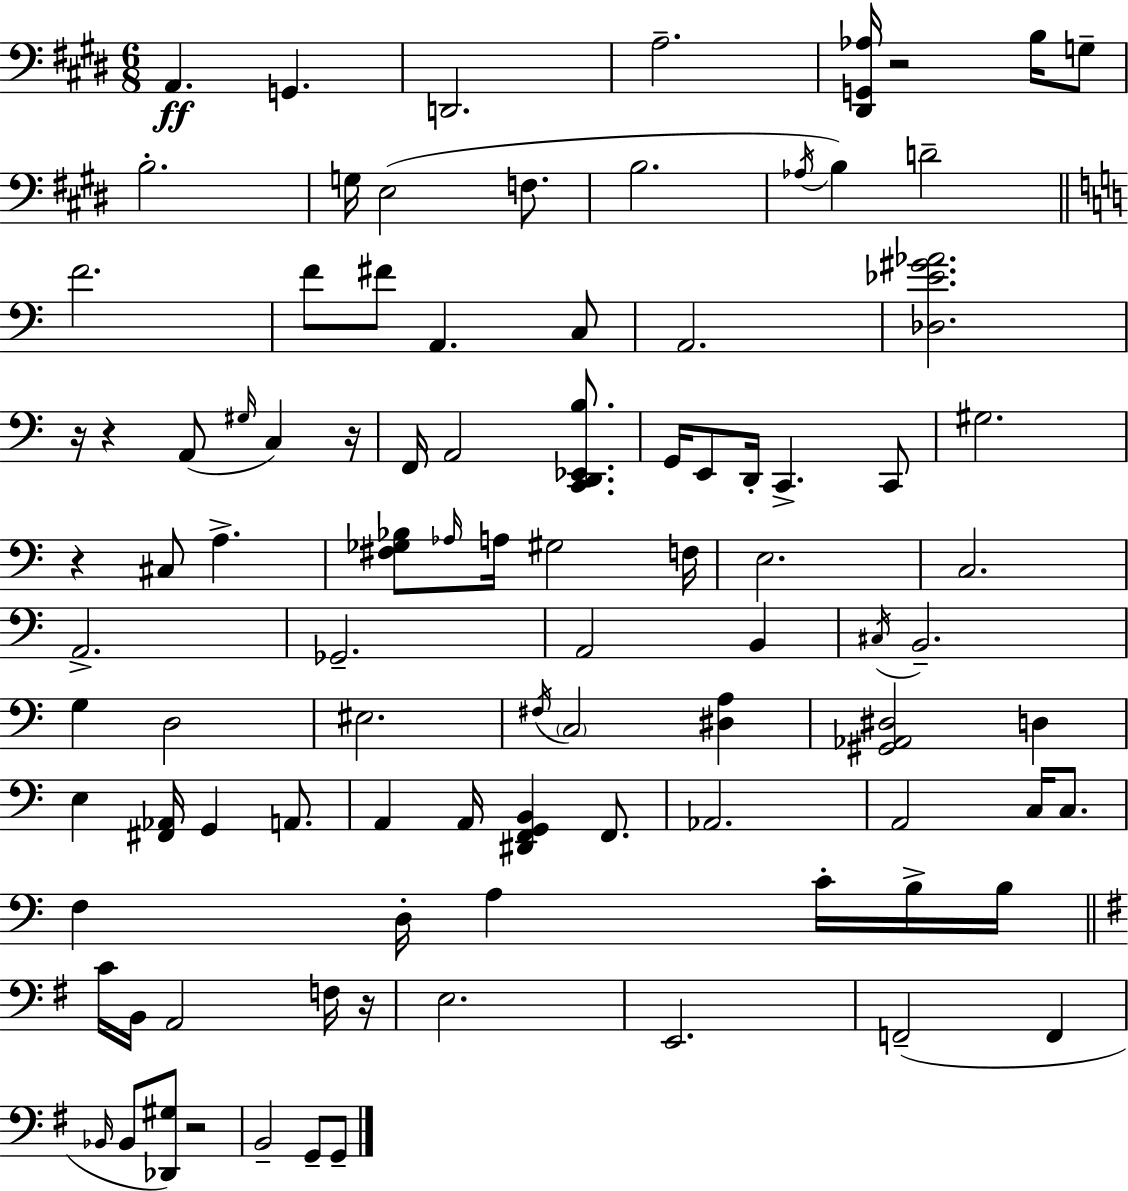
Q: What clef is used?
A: bass